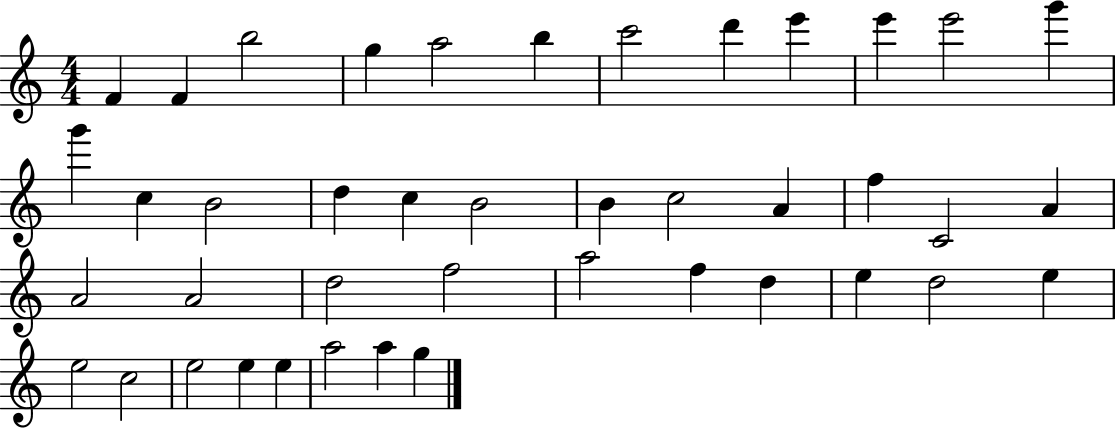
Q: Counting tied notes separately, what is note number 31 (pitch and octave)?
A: D5